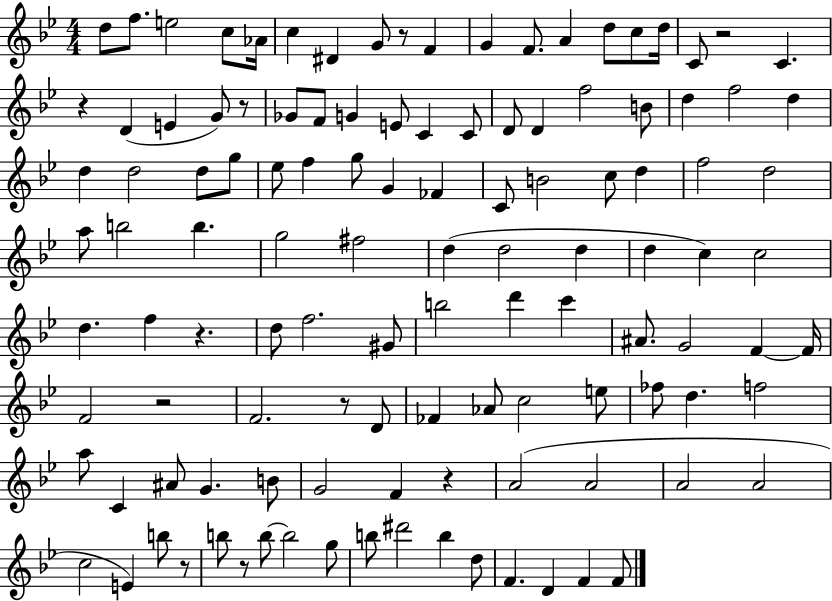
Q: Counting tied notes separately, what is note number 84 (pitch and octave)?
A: A#4